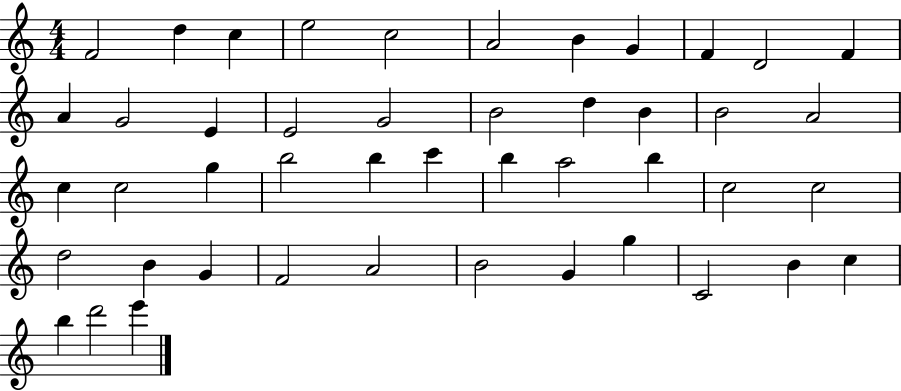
{
  \clef treble
  \numericTimeSignature
  \time 4/4
  \key c \major
  f'2 d''4 c''4 | e''2 c''2 | a'2 b'4 g'4 | f'4 d'2 f'4 | \break a'4 g'2 e'4 | e'2 g'2 | b'2 d''4 b'4 | b'2 a'2 | \break c''4 c''2 g''4 | b''2 b''4 c'''4 | b''4 a''2 b''4 | c''2 c''2 | \break d''2 b'4 g'4 | f'2 a'2 | b'2 g'4 g''4 | c'2 b'4 c''4 | \break b''4 d'''2 e'''4 | \bar "|."
}